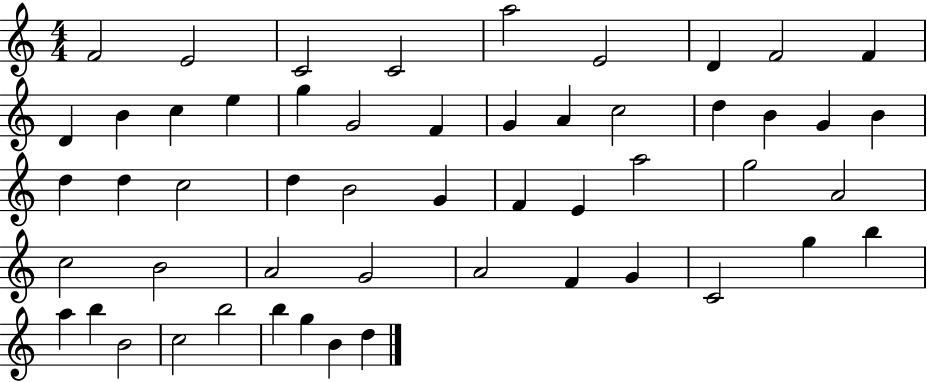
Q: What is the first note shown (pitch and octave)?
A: F4